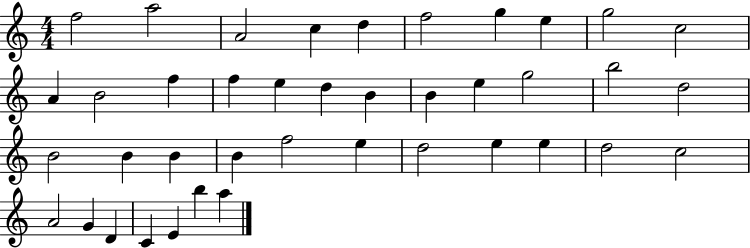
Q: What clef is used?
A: treble